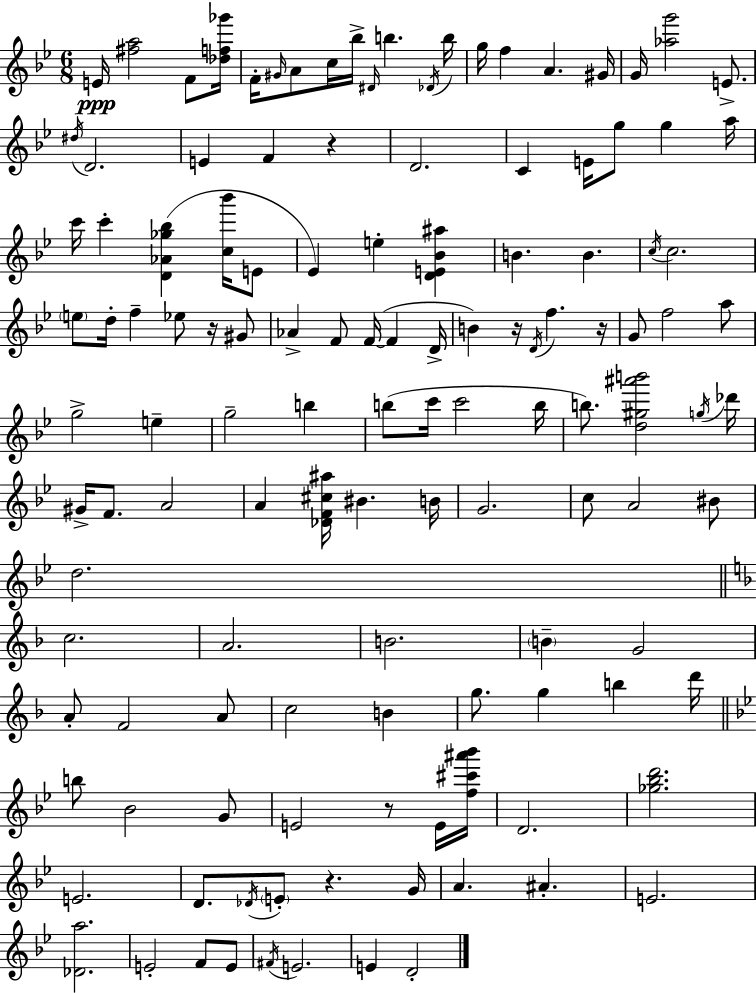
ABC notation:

X:1
T:
M:6/8
L:1/8
K:Gm
!ppp!=E/2 [^fa]4 =F [_d=f_g']/2 | .F/2 {^G/2} A c/2 !accent!b/2 {^D/2} =b3 {/_D/2} =b/2 | g/2 f2 A3 ^G/2 | G/2 [_ag']4 !accent!=E3/2 |
{/^d/2} =D6 | =E2 F2 z2 | D6 | C2 =E/2 g g2 a/2 |
c'/2 .c'2 ([D_A_gb]2 [cb']/2 =E | E2) .=e2 [D=EB^a]2 | =B3 =B3 | {/c/2} c6 |
=e .d/2 !tenuto!f2 _e z/2 ^G | !accent!_A2 F (F/2- F2 !accent!D/2 | =B2) z/2 {/D/2} f3 z/2 | G f4 a |
!accent!g4 !tenuto!=e2 | !tenuto!g4 =b2 | (=b c'/2 c'4 =b/2 | =b3/2) [d^g^a'=b']4 {/=g/2} _d'/2 |
!accent!^G/2 F3/2 A4 | A2 [_DF^c^a]/2 ^B3 =B/2 | G6 | c A4 ^B |
d6 ||
K:Dm
c6 | A6 | =B6 | !tenuto!=B2 G4 |
.A F4 A | c4 =B2 | g3/2 g2 =b2 d'/2 ||
K:Bb
=b _B4 G | =E4 z =E/2 [f^c'^a'b']/2 | D6 | [_gbd']6 |
=E6 | D3/2 {/_D/2} .=E z3 G/2 | A3 .^A3 | =E6 |
[_Da]6 | .=E4 F =E | {/^F/2} =E6 | =E2 .D4 |]